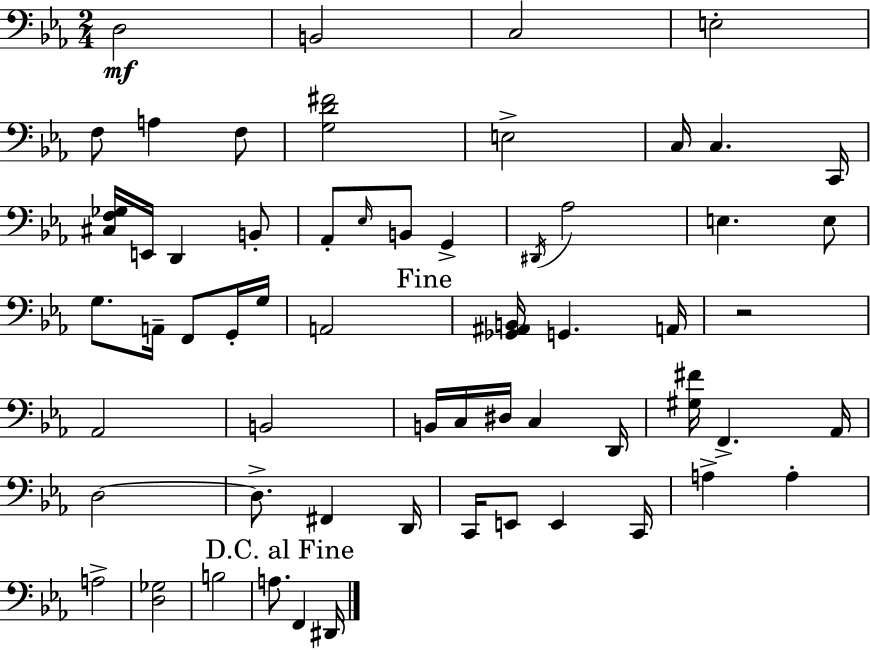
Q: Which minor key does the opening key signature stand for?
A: C minor